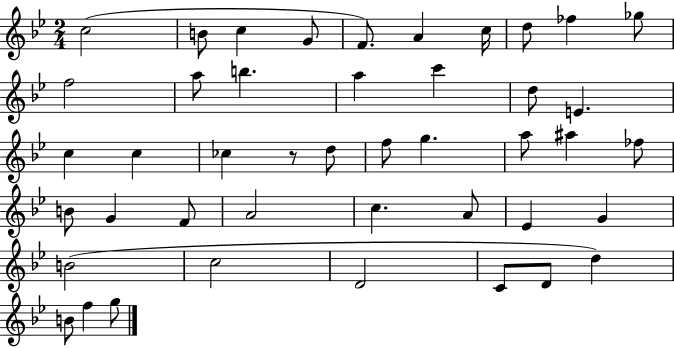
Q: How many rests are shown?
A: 1